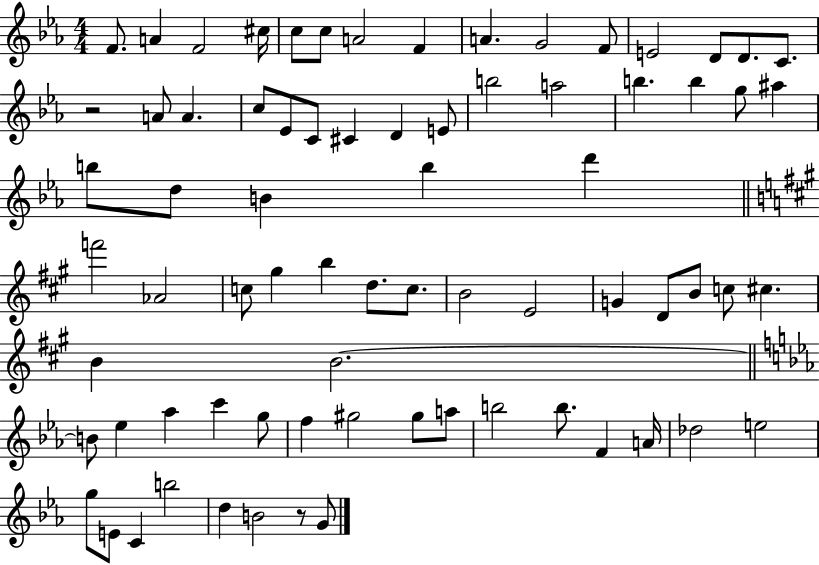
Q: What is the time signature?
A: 4/4